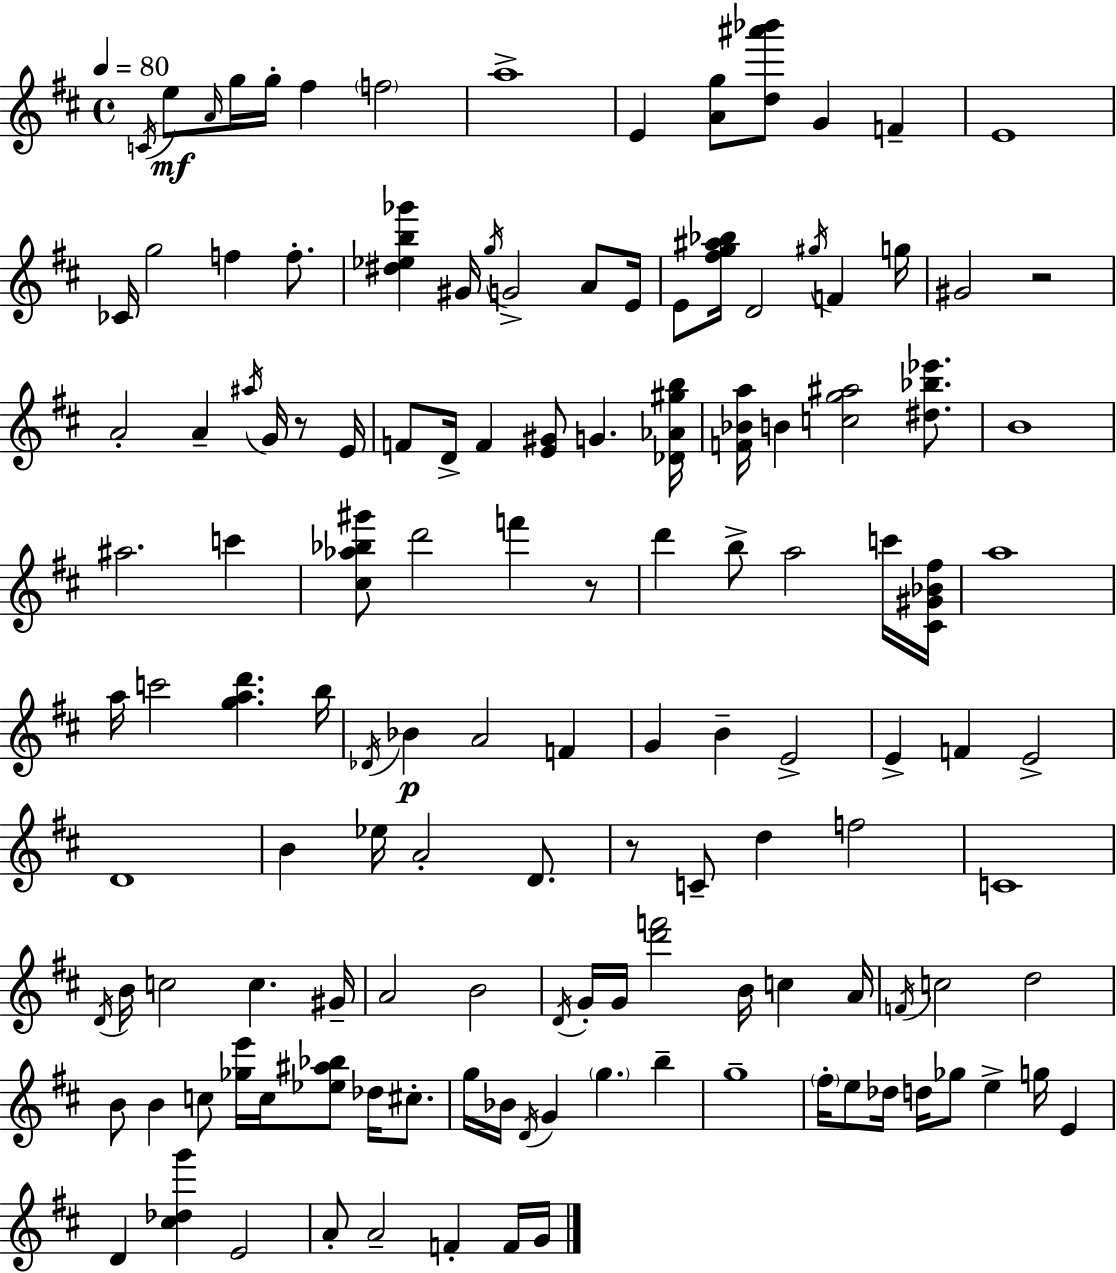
{
  \clef treble
  \time 4/4
  \defaultTimeSignature
  \key d \major
  \tempo 4 = 80
  \acciaccatura { c'16 }\mf e''8 \grace { a'16 } g''16 g''16-. fis''4 \parenthesize f''2 | a''1-> | e'4 <a' g''>8 <d'' ais''' bes'''>8 g'4 f'4-- | e'1 | \break ces'16 g''2 f''4 f''8.-. | <dis'' ees'' b'' ges'''>4 gis'16 \acciaccatura { g''16 } g'2-> a'8 e'16 | e'8 <fis'' g'' ais'' bes''>16 d'2 \acciaccatura { gis''16 } f'4 g''16 | gis'2 r2 | \break a'2-. a'4-- \acciaccatura { ais''16 } g'16 r8 e'16 | f'8 d'16-> f'4 <e' gis'>8 g'4. <des' aes' gis'' b''>16 | <f' bes' a''>16 b'4 <c'' g'' ais''>2 <dis'' bes'' ees'''>8. | b'1 | \break ais''2. c'''4 | <cis'' aes'' bes'' gis'''>8 d'''2 f'''4 r8 | d'''4 b''8-> a''2 c'''16 <cis' gis' bes' fis''>16 | a''1 | \break a''16 c'''2 <g'' a'' d'''>4. b''16 | \acciaccatura { des'16 } bes'4\p a'2 f'4 | g'4 b'4-- e'2-> | e'4-> f'4 e'2-> | \break d'1 | b'4 ees''16 a'2-. d'8. | r8 c'8-- d''4 f''2 | c'1 | \break \acciaccatura { d'16 } b'16 c''2 c''4. gis'16-- | a'2 b'2 | \acciaccatura { d'16 } g'16-. g'16 <d''' f'''>2 b'16 c''4 a'16 | \acciaccatura { f'16 } c''2 d''2 | \break b'8 b'4 c''8 <ges'' e'''>16 c''16 <ees'' ais'' bes''>8 des''16 cis''8.-. | g''16 bes'16 \acciaccatura { d'16 } g'4 \parenthesize g''4. b''4-- | g''1-- | \parenthesize fis''16-. e''8 des''16 d''16 ges''8 e''4-> g''16 e'4 | \break d'4 <cis'' des'' g'''>4 e'2 | a'8-. a'2-- f'4-. f'16 g'16 | \bar "|."
}